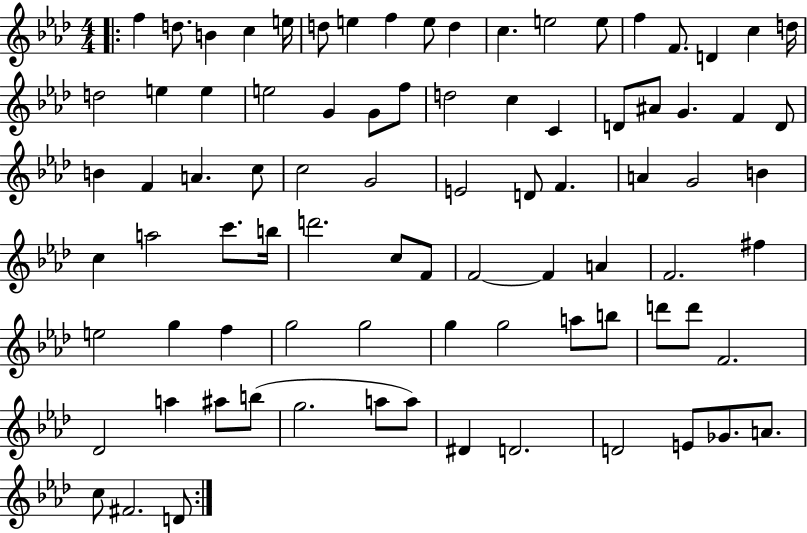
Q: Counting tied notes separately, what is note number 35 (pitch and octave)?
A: F4